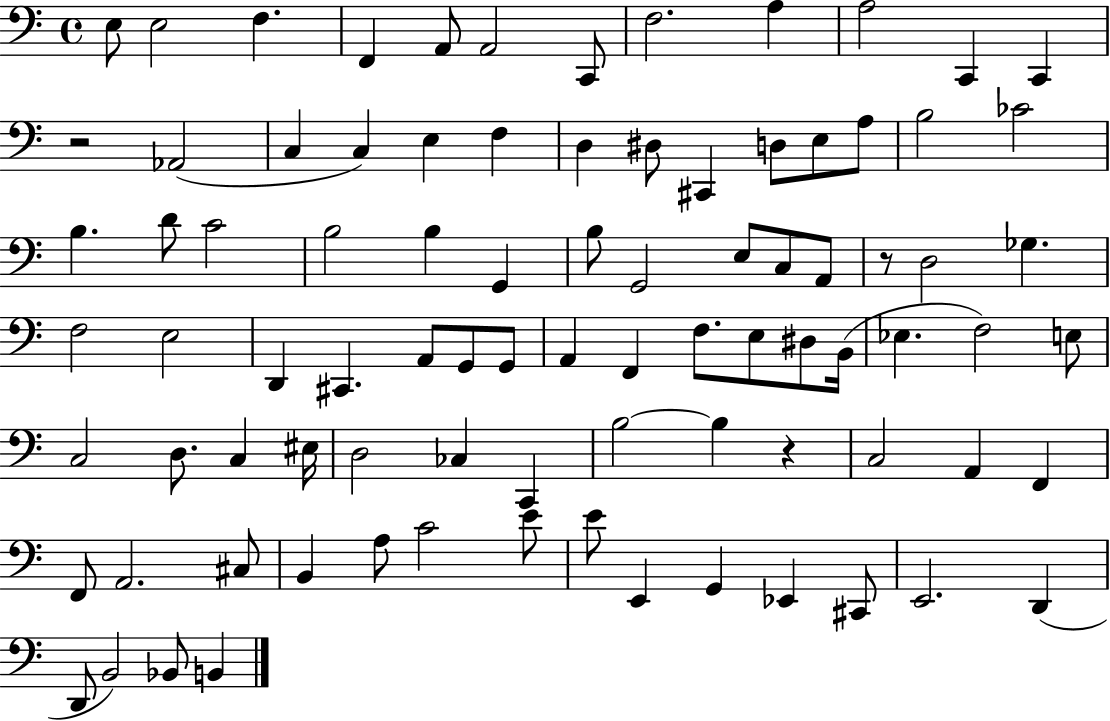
{
  \clef bass
  \time 4/4
  \defaultTimeSignature
  \key c \major
  e8 e2 f4. | f,4 a,8 a,2 c,8 | f2. a4 | a2 c,4 c,4 | \break r2 aes,2( | c4 c4) e4 f4 | d4 dis8 cis,4 d8 e8 a8 | b2 ces'2 | \break b4. d'8 c'2 | b2 b4 g,4 | b8 g,2 e8 c8 a,8 | r8 d2 ges4. | \break f2 e2 | d,4 cis,4. a,8 g,8 g,8 | a,4 f,4 f8. e8 dis8 b,16( | ees4. f2) e8 | \break c2 d8. c4 eis16 | d2 ces4 c,4 | b2~ b4 r4 | c2 a,4 f,4 | \break f,8 a,2. cis8 | b,4 a8 c'2 e'8 | e'8 e,4 g,4 ees,4 cis,8 | e,2. d,4( | \break d,8 b,2) bes,8 b,4 | \bar "|."
}